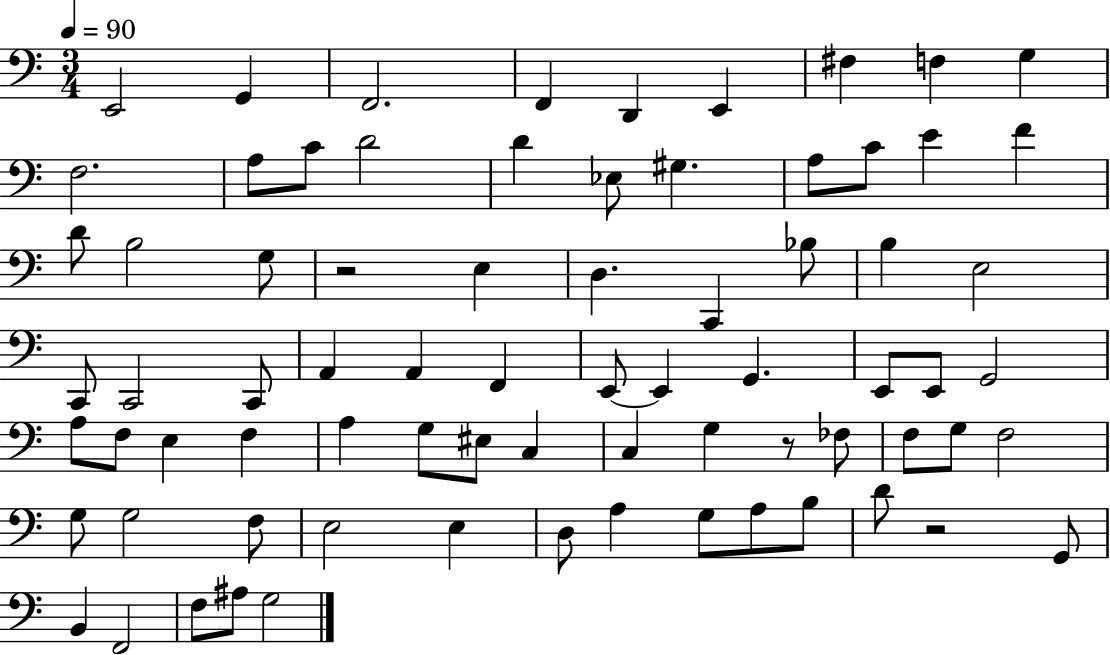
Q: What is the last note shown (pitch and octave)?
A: G3